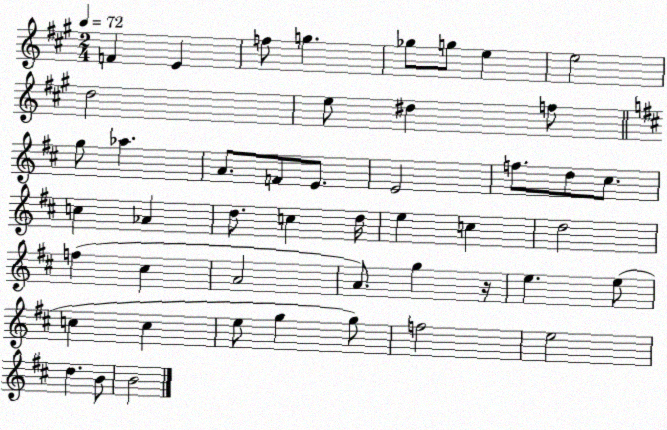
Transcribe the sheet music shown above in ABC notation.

X:1
T:
M:2/4
L:1/8
Q:1/4=72
K:A
=F2 E2 | =f =g3 | _g =g e2 | e4 |
d4 | e ^d2 =f ||
K:D
g _a3 | A3/2 =F E3/2 | E4 | =f3/2 d c3/2 |
=c2 _A2 | d3/2 =c2 d/2 | e2 =c2 | d4 |
(=f2 c2 | A4 | A3/2) g2 z/2 | e3 (e |
=c2 =c2 | e g2 g) | =f4 | e4 |
d3 B | B4 |]